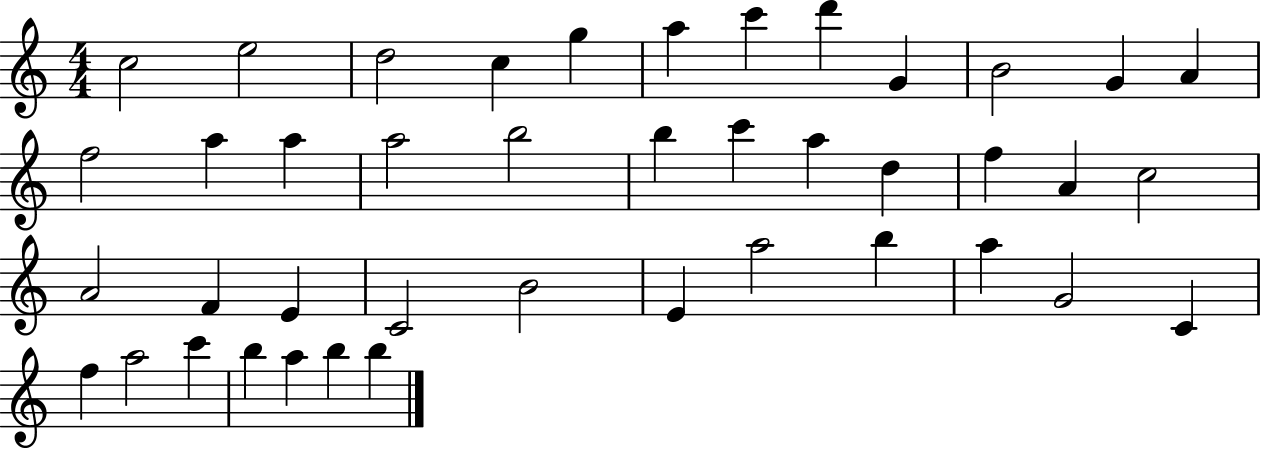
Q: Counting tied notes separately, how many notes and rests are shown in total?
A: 42